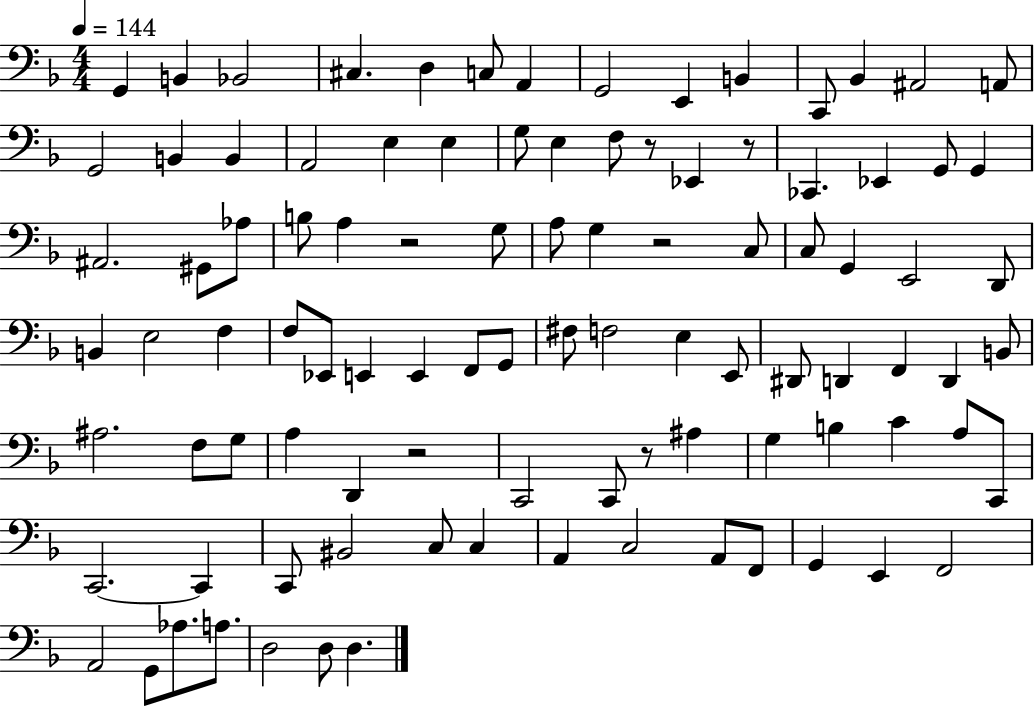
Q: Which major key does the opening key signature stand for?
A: F major